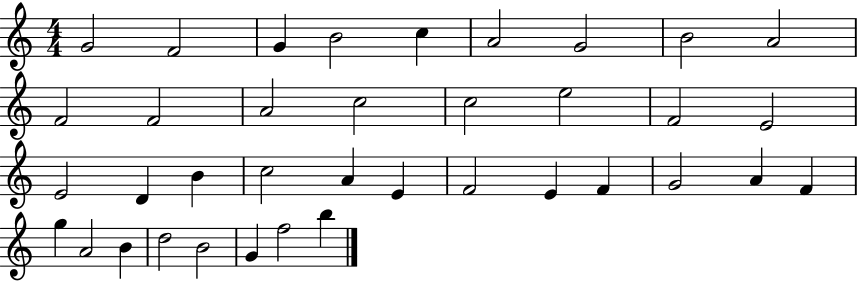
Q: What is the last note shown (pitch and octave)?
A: B5